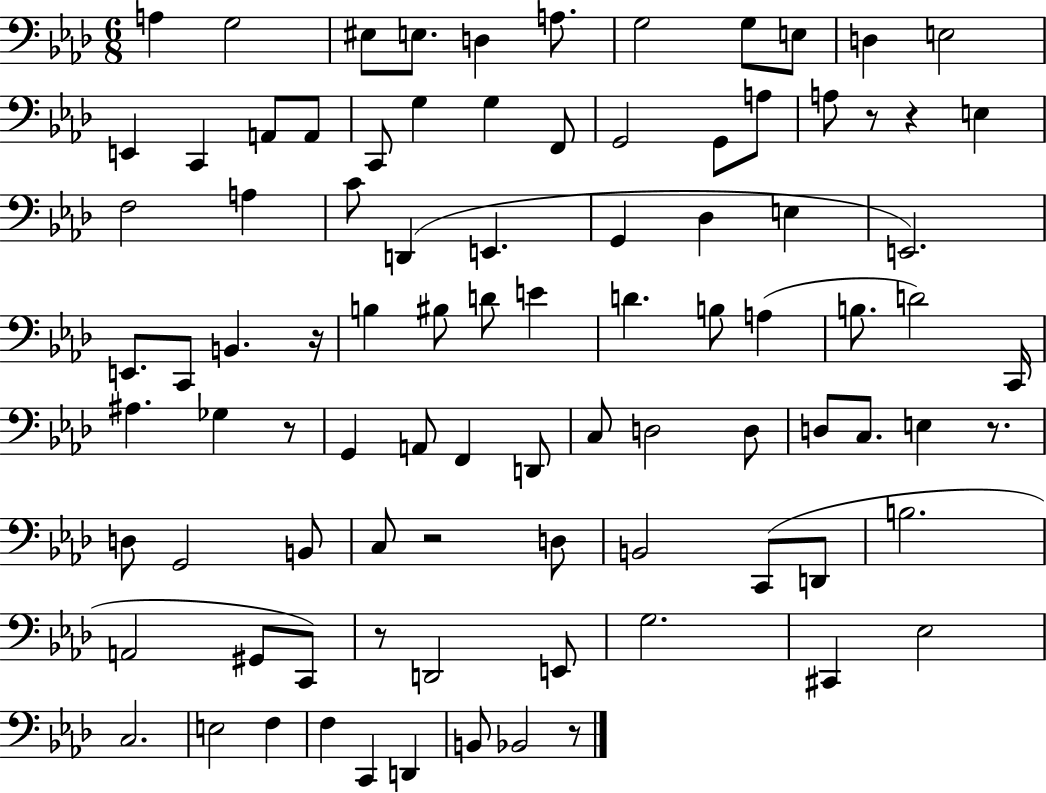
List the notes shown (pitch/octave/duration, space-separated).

A3/q G3/h E#3/e E3/e. D3/q A3/e. G3/h G3/e E3/e D3/q E3/h E2/q C2/q A2/e A2/e C2/e G3/q G3/q F2/e G2/h G2/e A3/e A3/e R/e R/q E3/q F3/h A3/q C4/e D2/q E2/q. G2/q Db3/q E3/q E2/h. E2/e. C2/e B2/q. R/s B3/q B#3/e D4/e E4/q D4/q. B3/e A3/q B3/e. D4/h C2/s A#3/q. Gb3/q R/e G2/q A2/e F2/q D2/e C3/e D3/h D3/e D3/e C3/e. E3/q R/e. D3/e G2/h B2/e C3/e R/h D3/e B2/h C2/e D2/e B3/h. A2/h G#2/e C2/e R/e D2/h E2/e G3/h. C#2/q Eb3/h C3/h. E3/h F3/q F3/q C2/q D2/q B2/e Bb2/h R/e